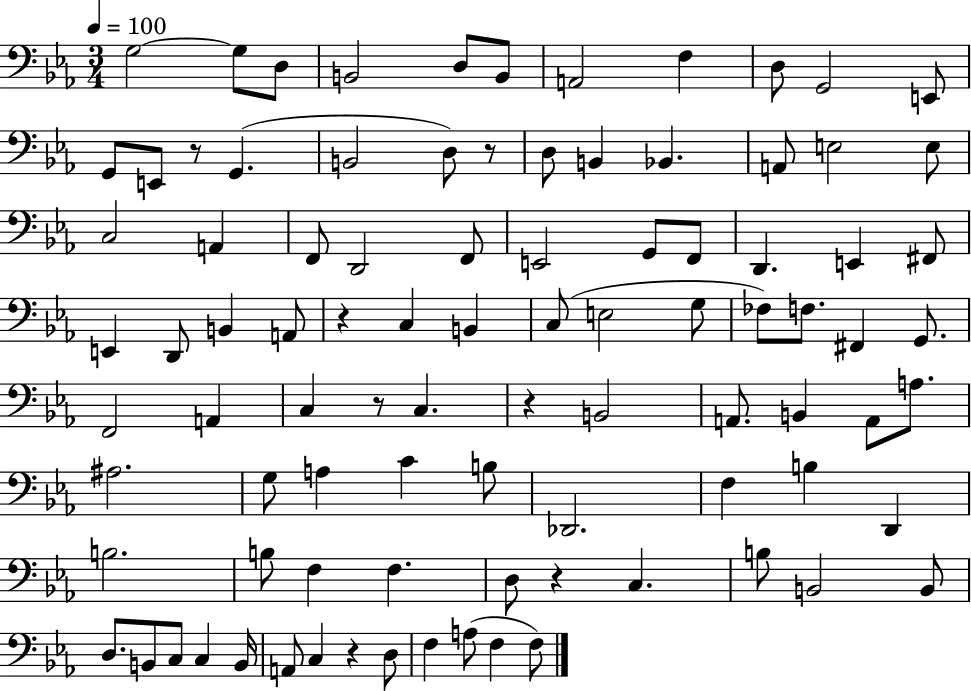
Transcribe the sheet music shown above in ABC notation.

X:1
T:
M:3/4
L:1/8
Q:1/4=100
K:Eb clef=bass
G,4- G, D, | =B,,4 D, =B,, | =A,,4 F,2 | D, G,,4 =E,, |
G,, =E,, z (G,,3 | =B,,4 D,) z | D, =B,,2 _B,,3 | =A,, =E,4 =E, |
C,4 =A,,2 | F,, D,,4 F,, | =E,,4 G,, F,, | D,,3 =E,,2 ^F,, |
=E,,2 D,, =B,,2 =A,, | z2 C,2 =B,,2 | (C, =E,4 G, | _F,) =F,3/2 ^F,,2 G,,3/2 |
F,,4 =A,,2 | C,2 z C,3 | z2 =B,,4 | =A,,3/2 =B,,2 =A,, =A,3/2 |
^A,6 | G, =A,2 C2 =B, | _D,,6 | F,2 =B,2 D,,2 |
=B,6 | =B, F,2 F,3 | D, z2 C,3 | =B, =B,,4 =B,, |
D,3/2 =B,, C, C,2 =B,,/2 | =A,, C,2 z2 D, | F,2 (=A, F,2 F,) |]